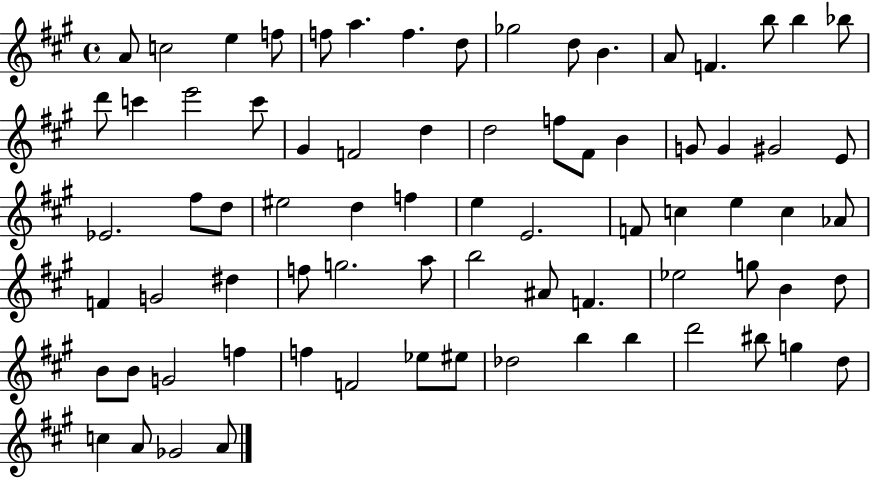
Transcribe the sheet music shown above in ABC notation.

X:1
T:
M:C
L:1/8
K:A
A =c4 e2 =f | =f a3 =f3 d | _g4 d B3 | A =F3 b b2 _b |
d' =c'2 e'4 =c' | G2 =F4 d2 | d4 =f ^F B2 | =G =G2 ^G4 E |
_E6 f d | ^e4 d2 =f2 | e2 E6 | =F =c2 e2 =c2 _A |
=F2 =G4 ^d2 | =f =g6 a | b4 ^A =F3 | _e4 =g B2 d |
B B =G4 =f2 | =f2 =F4 _e ^e | _d4 b2 b2 | d'4 ^b =g2 d |
=c2 A _G4 A |]